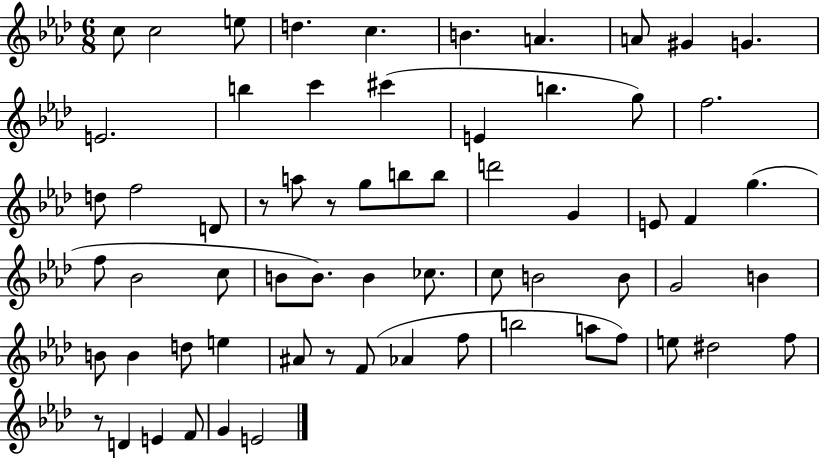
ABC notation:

X:1
T:
M:6/8
L:1/8
K:Ab
c c4 =e | =d3 c3 | =B3 =A3 | =A ^G2 =G3 |
=E6 | =b2 c'2 (^c'2 | =E2 =b3 g) | f6 |
=d f4 =D | z =a z g =b =b | =d'4 G2 | =E F2 (g3 |
f B4 c | =B =B3/2) =B2 _c3/2 | c =B4 =B | G4 =B2 |
=B =B2 =d =e2 | ^A z (F _A2 f | =b4 =a f) | =e ^d4 f |
z =D2 =E2 F | G2 =E4 |]